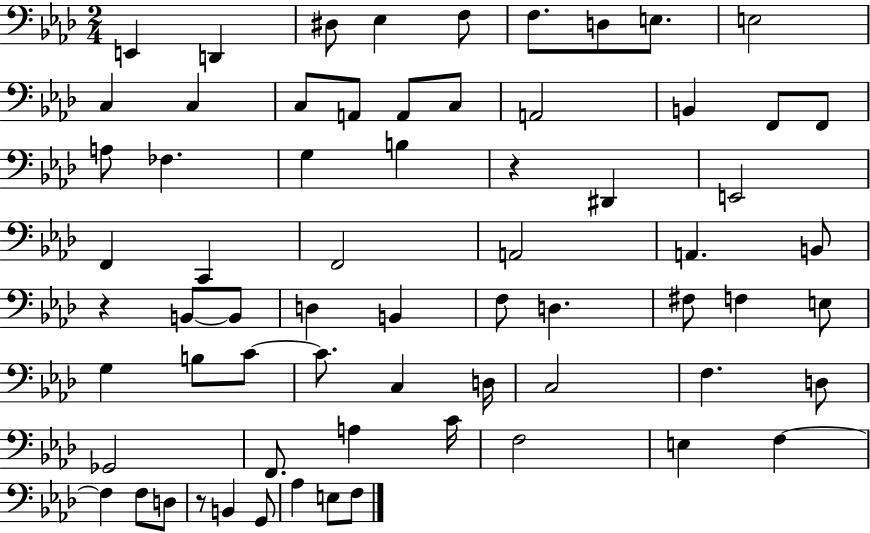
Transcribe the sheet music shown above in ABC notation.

X:1
T:
M:2/4
L:1/8
K:Ab clef=bass
=E,,2 =D,,2 | ^D, E,2 F, | F,3/2 =D, =E,3/2 | =E,4 |
C,2 C,2 | C, =A,, =A,, C, | =A,,4 | =B,,2 F,, F,, |
=A, _F,3 | G,2 =B,2 | z2 ^D,,2 | =E,,4 |
F,,2 C,,2 | F,,4 | =A,,4 | =A,,3 =B,, |
z2 =B,,- =B,, | =D,2 =B,,2 | F, =D,3 | ^F, =F,2 =E, |
G,2 =B, C- | C3/2 C,2 =D,/2 | C,4 | F,3 =D, |
_G,,4 | F,,3/2 =A,2 C/2 | F,4 | =E,2 F,2- |
F,2 F, =D, | z =B,,2 G,, | A,2 =E, F, |]